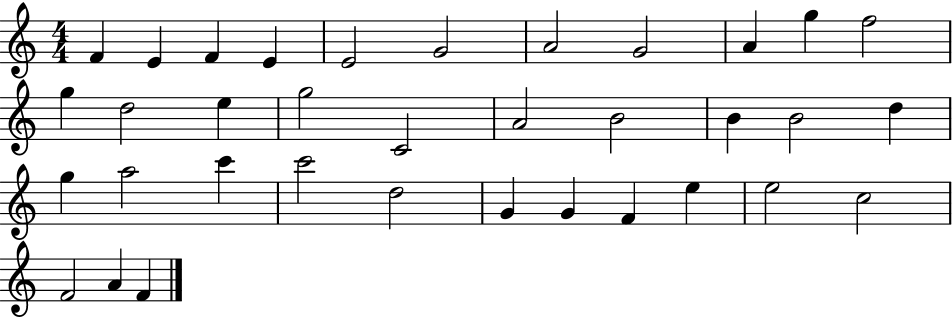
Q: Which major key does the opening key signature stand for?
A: C major